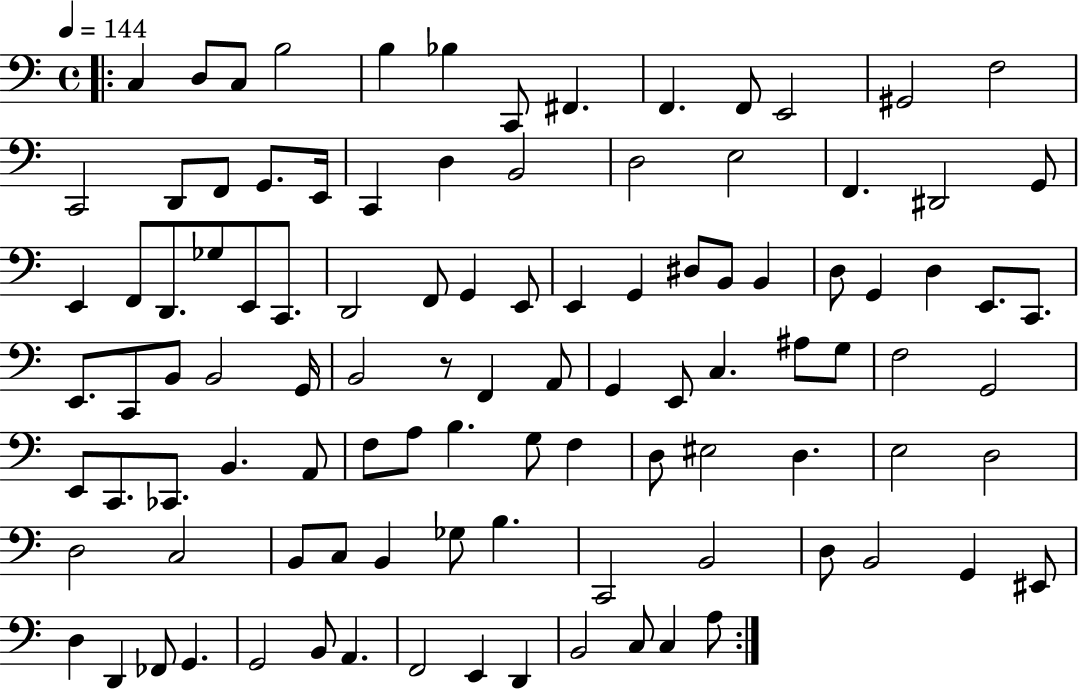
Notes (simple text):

C3/q D3/e C3/e B3/h B3/q Bb3/q C2/e F#2/q. F2/q. F2/e E2/h G#2/h F3/h C2/h D2/e F2/e G2/e. E2/s C2/q D3/q B2/h D3/h E3/h F2/q. D#2/h G2/e E2/q F2/e D2/e. Gb3/e E2/e C2/e. D2/h F2/e G2/q E2/e E2/q G2/q D#3/e B2/e B2/q D3/e G2/q D3/q E2/e. C2/e. E2/e. C2/e B2/e B2/h G2/s B2/h R/e F2/q A2/e G2/q E2/e C3/q. A#3/e G3/e F3/h G2/h E2/e C2/e. Cb2/e. B2/q. A2/e F3/e A3/e B3/q. G3/e F3/q D3/e E#3/h D3/q. E3/h D3/h D3/h C3/h B2/e C3/e B2/q Gb3/e B3/q. C2/h B2/h D3/e B2/h G2/q E#2/e D3/q D2/q Fb2/e G2/q. G2/h B2/e A2/q. F2/h E2/q D2/q B2/h C3/e C3/q A3/e